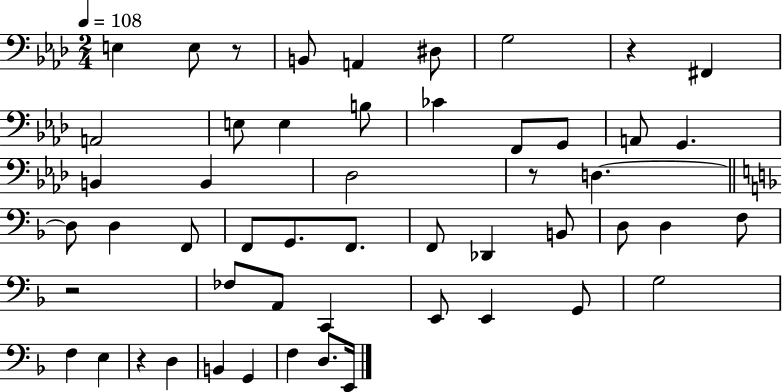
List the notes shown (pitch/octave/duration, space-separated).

E3/q E3/e R/e B2/e A2/q D#3/e G3/h R/q F#2/q A2/h E3/e E3/q B3/e Cb4/q F2/e G2/e A2/e G2/q. B2/q B2/q Db3/h R/e D3/q. D3/e D3/q F2/e F2/e G2/e. F2/e. F2/e Db2/q B2/e D3/e D3/q F3/e R/h Fb3/e A2/e C2/q E2/e E2/q G2/e G3/h F3/q E3/q R/q D3/q B2/q G2/q F3/q D3/e. E2/s